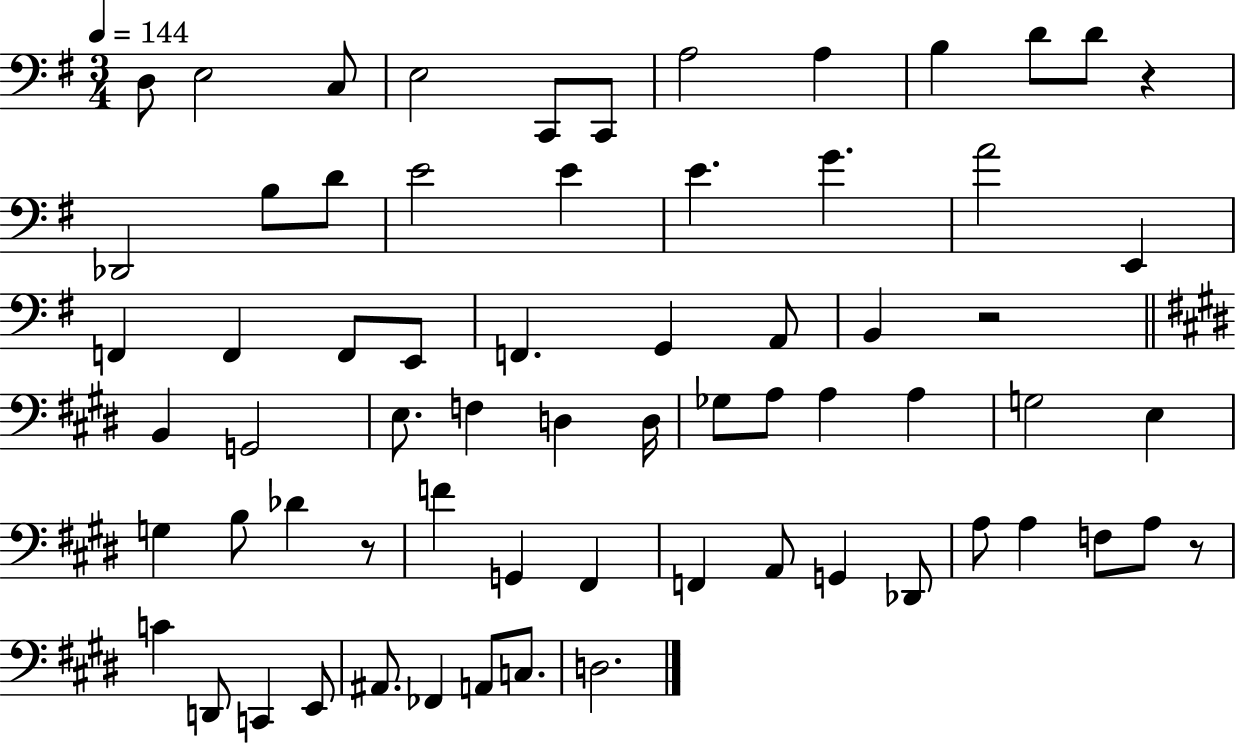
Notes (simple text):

D3/e E3/h C3/e E3/h C2/e C2/e A3/h A3/q B3/q D4/e D4/e R/q Db2/h B3/e D4/e E4/h E4/q E4/q. G4/q. A4/h E2/q F2/q F2/q F2/e E2/e F2/q. G2/q A2/e B2/q R/h B2/q G2/h E3/e. F3/q D3/q D3/s Gb3/e A3/e A3/q A3/q G3/h E3/q G3/q B3/e Db4/q R/e F4/q G2/q F#2/q F2/q A2/e G2/q Db2/e A3/e A3/q F3/e A3/e R/e C4/q D2/e C2/q E2/e A#2/e. Fb2/q A2/e C3/e. D3/h.